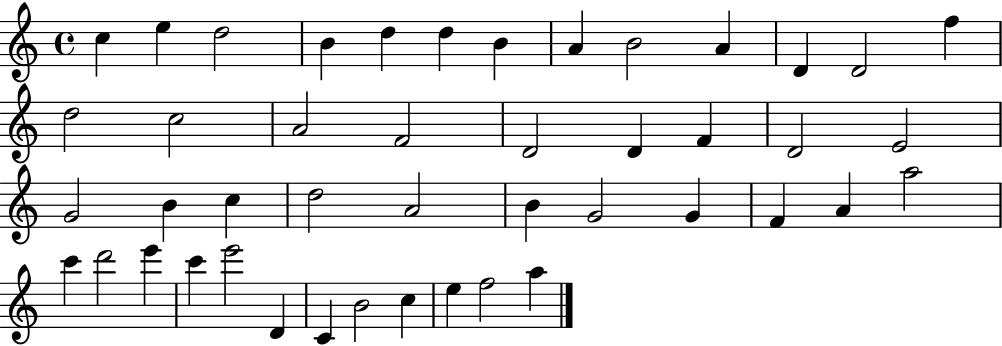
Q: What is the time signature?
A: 4/4